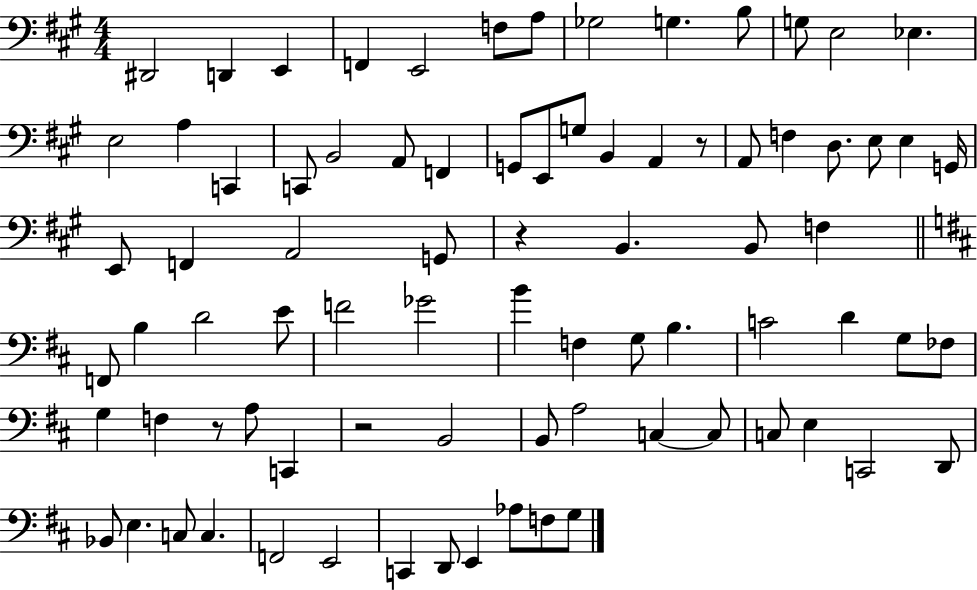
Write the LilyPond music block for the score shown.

{
  \clef bass
  \numericTimeSignature
  \time 4/4
  \key a \major
  dis,2 d,4 e,4 | f,4 e,2 f8 a8 | ges2 g4. b8 | g8 e2 ees4. | \break e2 a4 c,4 | c,8 b,2 a,8 f,4 | g,8 e,8 g8 b,4 a,4 r8 | a,8 f4 d8. e8 e4 g,16 | \break e,8 f,4 a,2 g,8 | r4 b,4. b,8 f4 | \bar "||" \break \key d \major f,8 b4 d'2 e'8 | f'2 ges'2 | b'4 f4 g8 b4. | c'2 d'4 g8 fes8 | \break g4 f4 r8 a8 c,4 | r2 b,2 | b,8 a2 c4~ c8 | c8 e4 c,2 d,8 | \break bes,8 e4. c8 c4. | f,2 e,2 | c,4 d,8 e,4 aes8 f8 g8 | \bar "|."
}